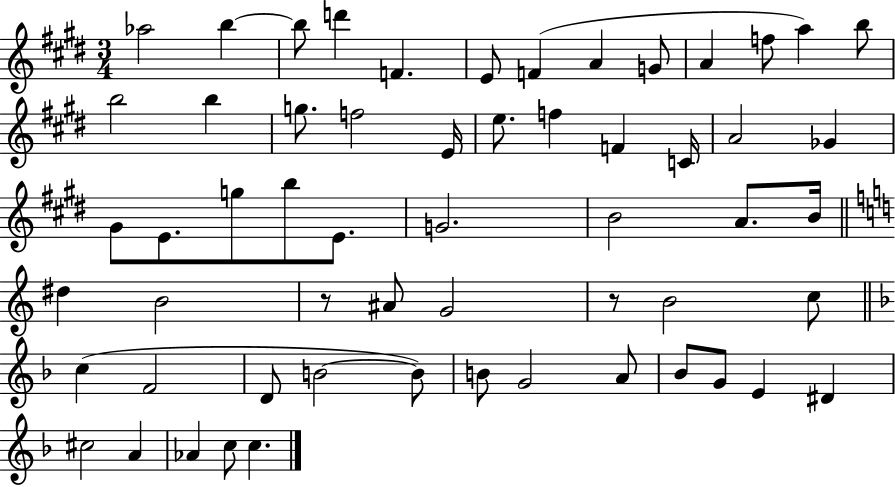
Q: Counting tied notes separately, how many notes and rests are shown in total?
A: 58